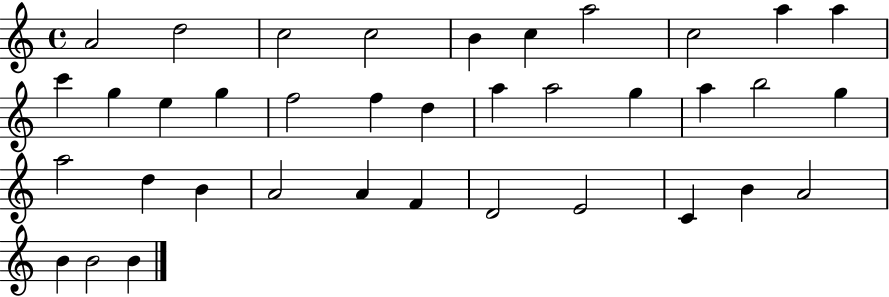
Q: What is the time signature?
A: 4/4